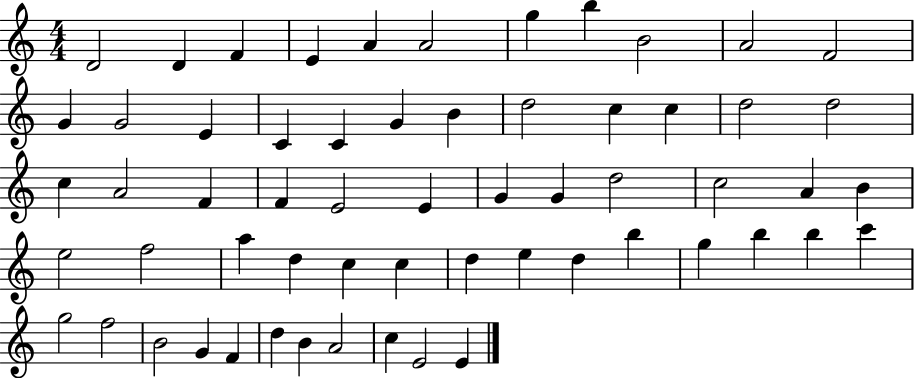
X:1
T:
M:4/4
L:1/8
K:C
D4 D2 F2 | E2 A2 A4 | g2 b2 B4 | A4 F4 |
G2 G4 E2 | C2 C2 G2 B2 | d4 c2 c2 | d4 d4 |
c2 A4 F2 | F2 E4 E2 | G2 G2 d4 | c4 A2 B2 |
e4 f4 | a2 d2 c2 c2 | d2 e2 d2 b2 | g2 b2 b2 c'2 |
g4 f4 | B4 G2 F2 | d2 B2 A4 | c2 E4 E2 |]